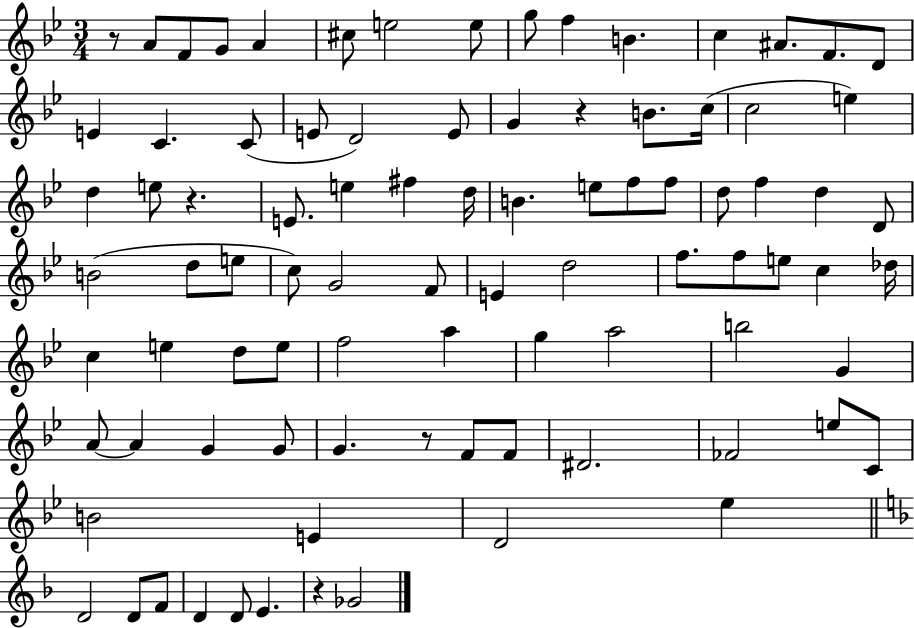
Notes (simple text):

R/e A4/e F4/e G4/e A4/q C#5/e E5/h E5/e G5/e F5/q B4/q. C5/q A#4/e. F4/e. D4/e E4/q C4/q. C4/e E4/e D4/h E4/e G4/q R/q B4/e. C5/s C5/h E5/q D5/q E5/e R/q. E4/e. E5/q F#5/q D5/s B4/q. E5/e F5/e F5/e D5/e F5/q D5/q D4/e B4/h D5/e E5/e C5/e G4/h F4/e E4/q D5/h F5/e. F5/e E5/e C5/q Db5/s C5/q E5/q D5/e E5/e F5/h A5/q G5/q A5/h B5/h G4/q A4/e A4/q G4/q G4/e G4/q. R/e F4/e F4/e D#4/h. Fb4/h E5/e C4/e B4/h E4/q D4/h Eb5/q D4/h D4/e F4/e D4/q D4/e E4/q. R/q Gb4/h